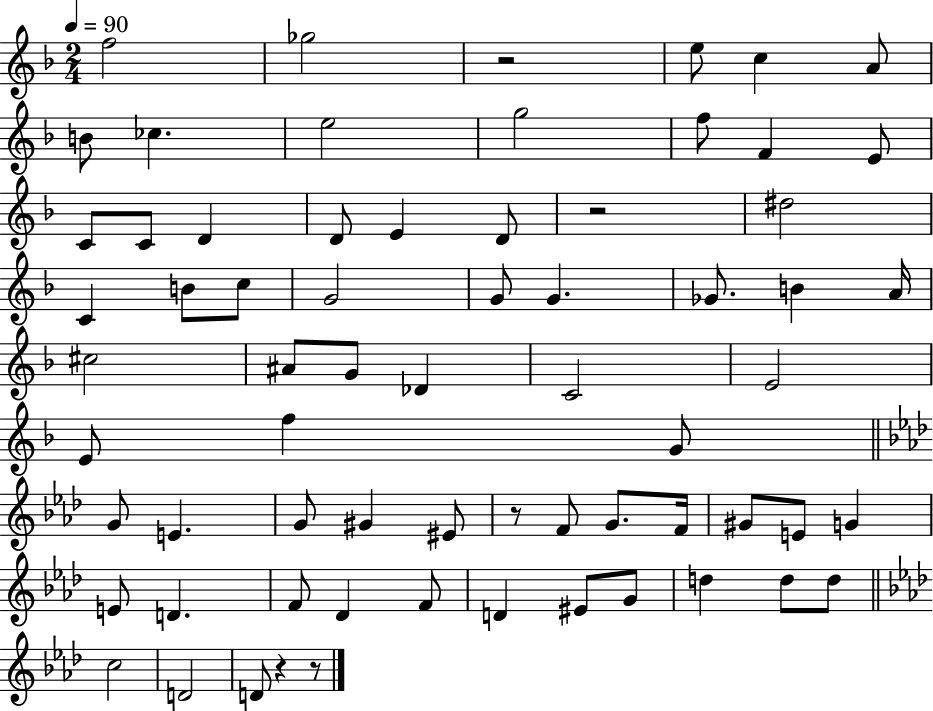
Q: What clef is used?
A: treble